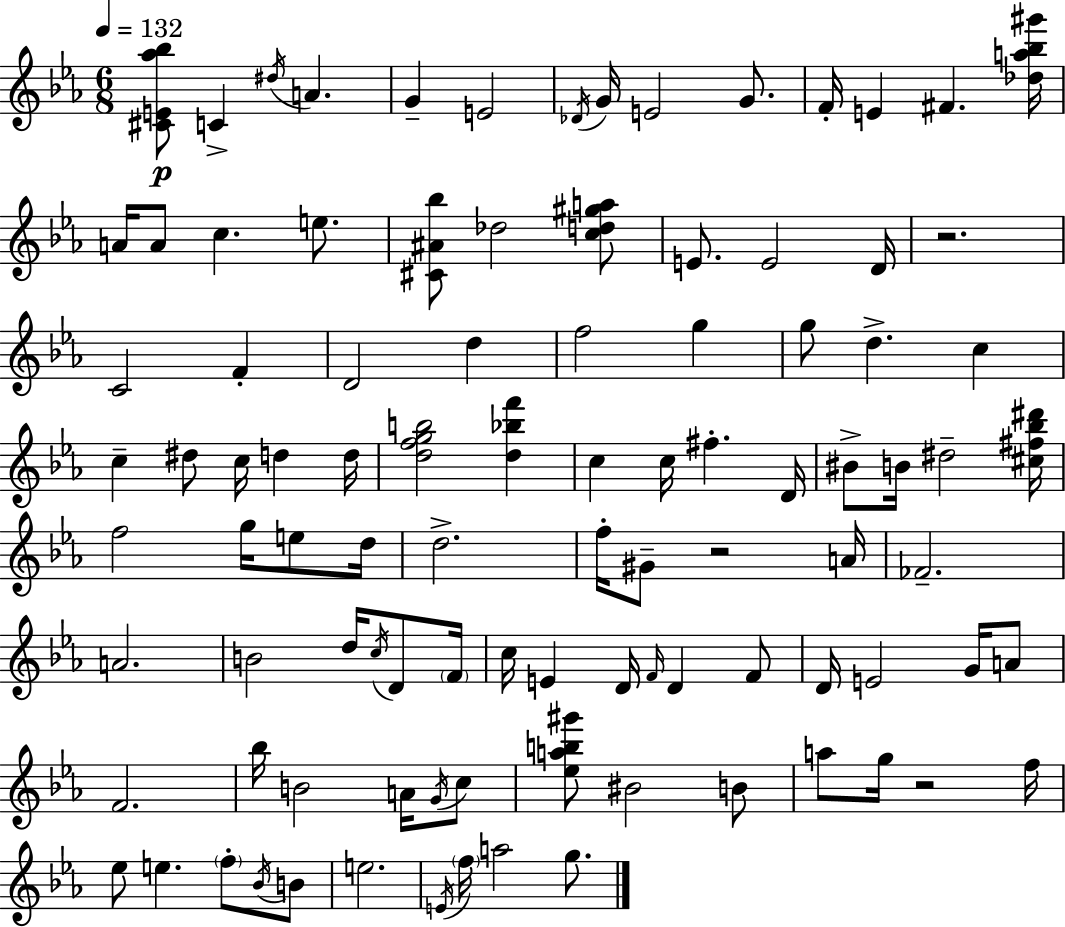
[C#4,E4,Ab5,Bb5]/e C4/q {D#5/s} A4/q. G4/q E4/h {Db4/s} G4/s E4/h G4/e. F4/s E4/q F#4/q. [Db5,A5,Bb5,G#6]/s A4/s A4/e C5/q. E5/e. [C#4,A#4,Bb5]/e Db5/h [C5,D5,G#5,A5]/e E4/e. E4/h D4/s R/h. C4/h F4/q D4/h D5/q F5/h G5/q G5/e D5/q. C5/q C5/q D#5/e C5/s D5/q D5/s [D5,F5,G5,B5]/h [D5,Bb5,F6]/q C5/q C5/s F#5/q. D4/s B#4/e B4/s D#5/h [C#5,F#5,Bb5,D#6]/s F5/h G5/s E5/e D5/s D5/h. F5/s G#4/e R/h A4/s Fb4/h. A4/h. B4/h D5/s {C5/s} D4/e F4/s C5/s E4/q D4/s {F4/s} D4/q F4/e D4/s E4/h G4/s A4/e F4/h. Bb5/s B4/h A4/s {G4/s} C5/e [Eb5,A5,B5,G#6]/e B#4/h B4/e A5/e G5/s R/h F5/s Eb5/e E5/q. F5/e {Bb4/s} B4/e E5/h. {E4/s} F5/s A5/h G5/e.